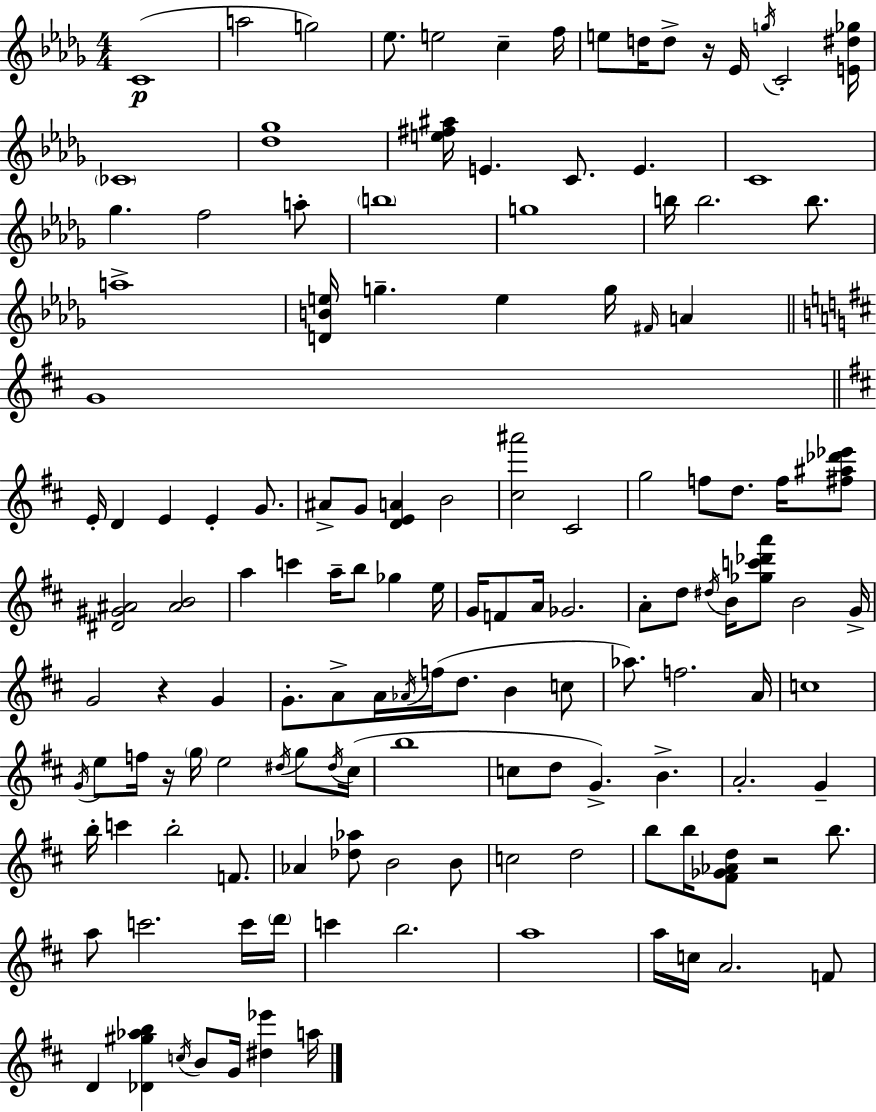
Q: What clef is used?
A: treble